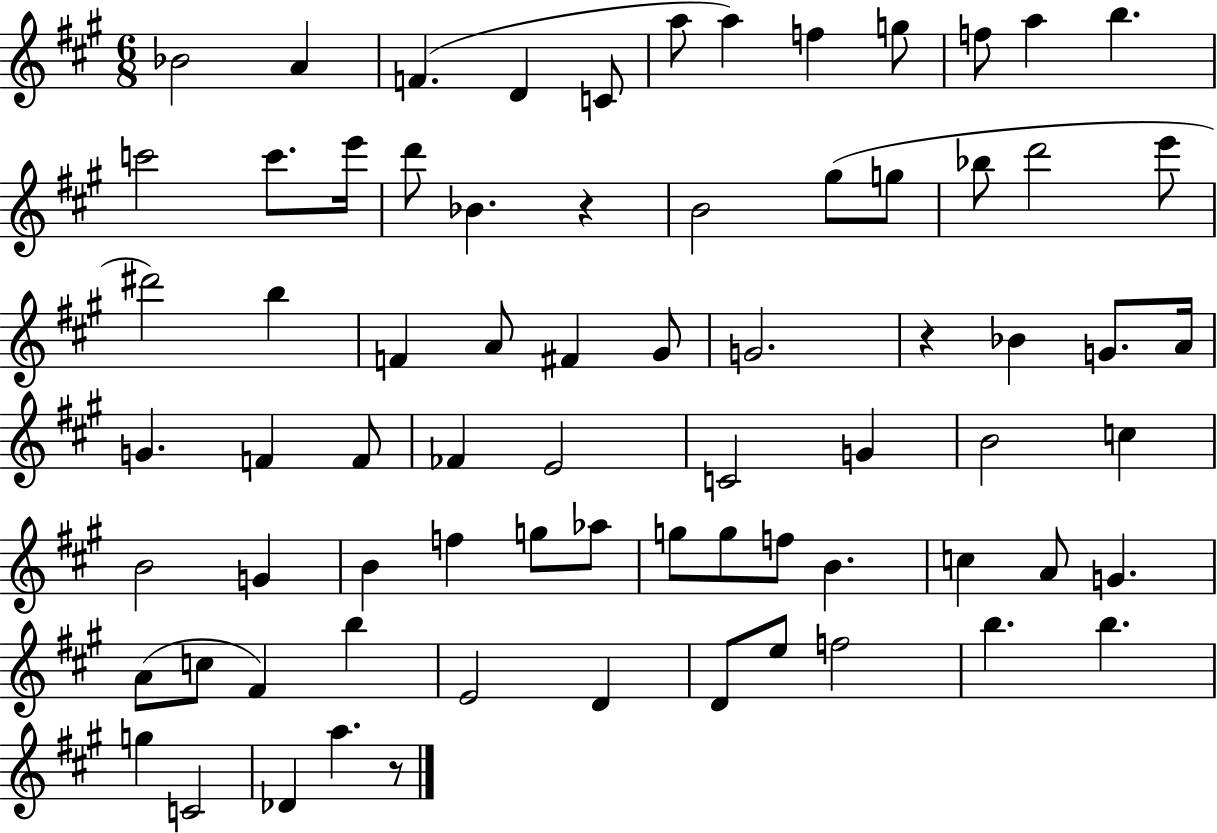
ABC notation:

X:1
T:
M:6/8
L:1/8
K:A
_B4 A2 | (=F3 D2 =C | a a2) =f2 =g | =f a2 b3 |
=c'4 =c'3/2 e'/2 | d' _B3 z2 | B4 (g =g | _b d'4 e' |
^d'4) b2 | =F2 A ^F2 G | =G6 | z2 _B2 =G3/2 A/2 |
=G3 =F2 =F | _F2 E4 | =C4 =G2 | B4 =c2 |
B4 =G2 | B2 =f2 =g _a | =g =g =f B3 | =c2 A =G3 |
(A =c F2) b2 | E4 D2 | D e =f4 | b3 b3 |
=g2 =C4 | _D2 a3 z |]